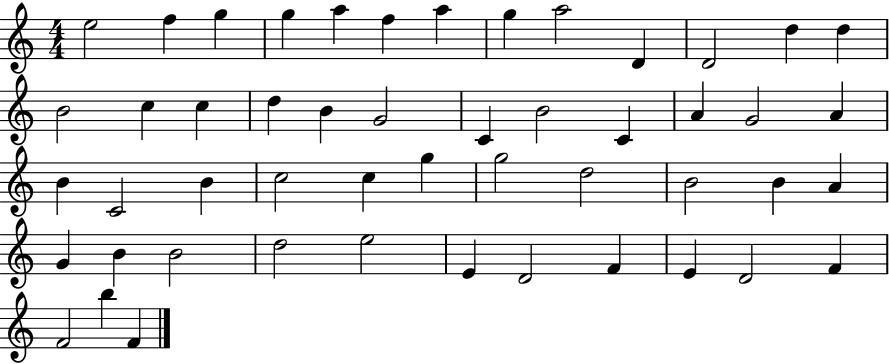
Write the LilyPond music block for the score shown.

{
  \clef treble
  \numericTimeSignature
  \time 4/4
  \key c \major
  e''2 f''4 g''4 | g''4 a''4 f''4 a''4 | g''4 a''2 d'4 | d'2 d''4 d''4 | \break b'2 c''4 c''4 | d''4 b'4 g'2 | c'4 b'2 c'4 | a'4 g'2 a'4 | \break b'4 c'2 b'4 | c''2 c''4 g''4 | g''2 d''2 | b'2 b'4 a'4 | \break g'4 b'4 b'2 | d''2 e''2 | e'4 d'2 f'4 | e'4 d'2 f'4 | \break f'2 b''4 f'4 | \bar "|."
}